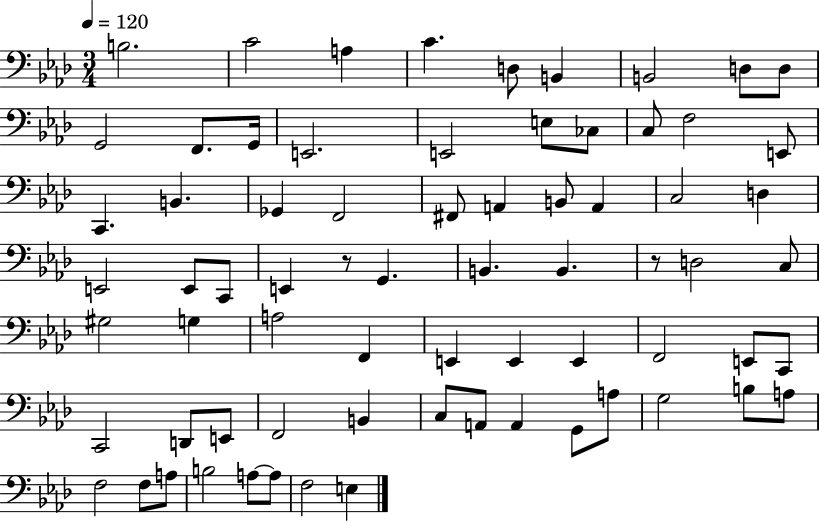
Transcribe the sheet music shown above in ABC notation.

X:1
T:
M:3/4
L:1/8
Q:1/4=120
K:Ab clef=bass
=B,6 | C4 =A,2 | C3 =D, =B,,2 | =B,,4 =D, =D, |
G,,4 F,,3/2 G,,/2 | =E,,6 | =E,,4 =E, _C, | C, F,4 =E,, |
C,,3 =B,,3 | _G,,2 F,,4 | ^F,, =A,,2 =B,, =A,,2 | C,4 =D,2 |
=E,,4 =E,, C,, | =E,,2 z G,,3 | =B,,3 =B,,3 | z =D,4 C, |
^G,4 =G,2 | =A,4 F,,2 | =E,,2 =E,,2 =E,,2 | F,,4 =E,, C,, |
C,,4 =D,, =E,, | F,,4 =B,,2 | C, =A,, =A,,2 G,, =A, | G,4 =B, =A, |
F,4 F, =A, | =B,4 =A,- =A, | F,4 =E,2 |]